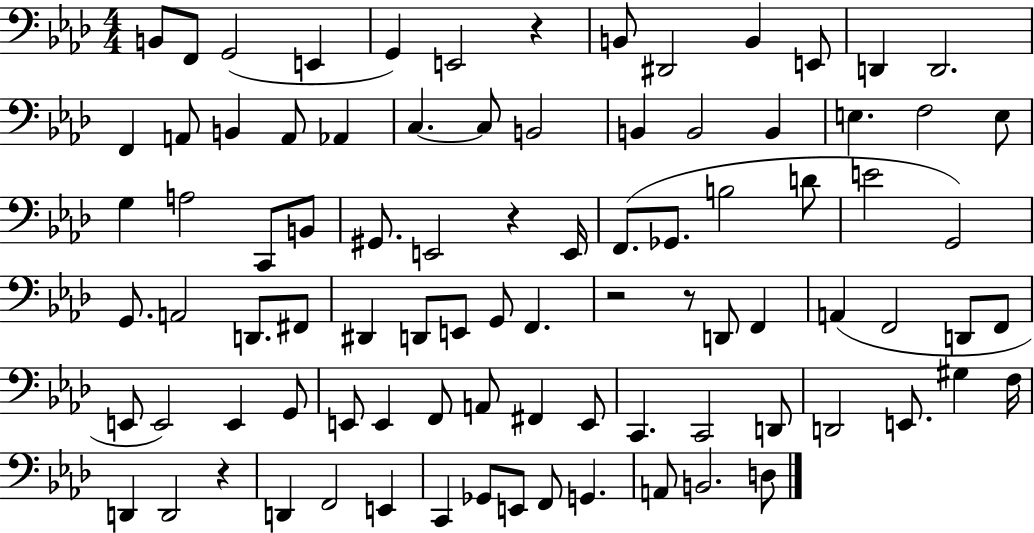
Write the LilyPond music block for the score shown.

{
  \clef bass
  \numericTimeSignature
  \time 4/4
  \key aes \major
  b,8 f,8 g,2( e,4 | g,4) e,2 r4 | b,8 dis,2 b,4 e,8 | d,4 d,2. | \break f,4 a,8 b,4 a,8 aes,4 | c4.~ c8 b,2 | b,4 b,2 b,4 | e4. f2 e8 | \break g4 a2 c,8 b,8 | gis,8. e,2 r4 e,16 | f,8.( ges,8. b2 d'8 | e'2 g,2) | \break g,8. a,2 d,8. fis,8 | dis,4 d,8 e,8 g,8 f,4. | r2 r8 d,8 f,4 | a,4( f,2 d,8 f,8 | \break e,8 e,2) e,4 g,8 | e,8 e,4 f,8 a,8 fis,4 e,8 | c,4. c,2 d,8 | d,2 e,8. gis4 f16 | \break d,4 d,2 r4 | d,4 f,2 e,4 | c,4 ges,8 e,8 f,8 g,4. | a,8 b,2. d8 | \break \bar "|."
}